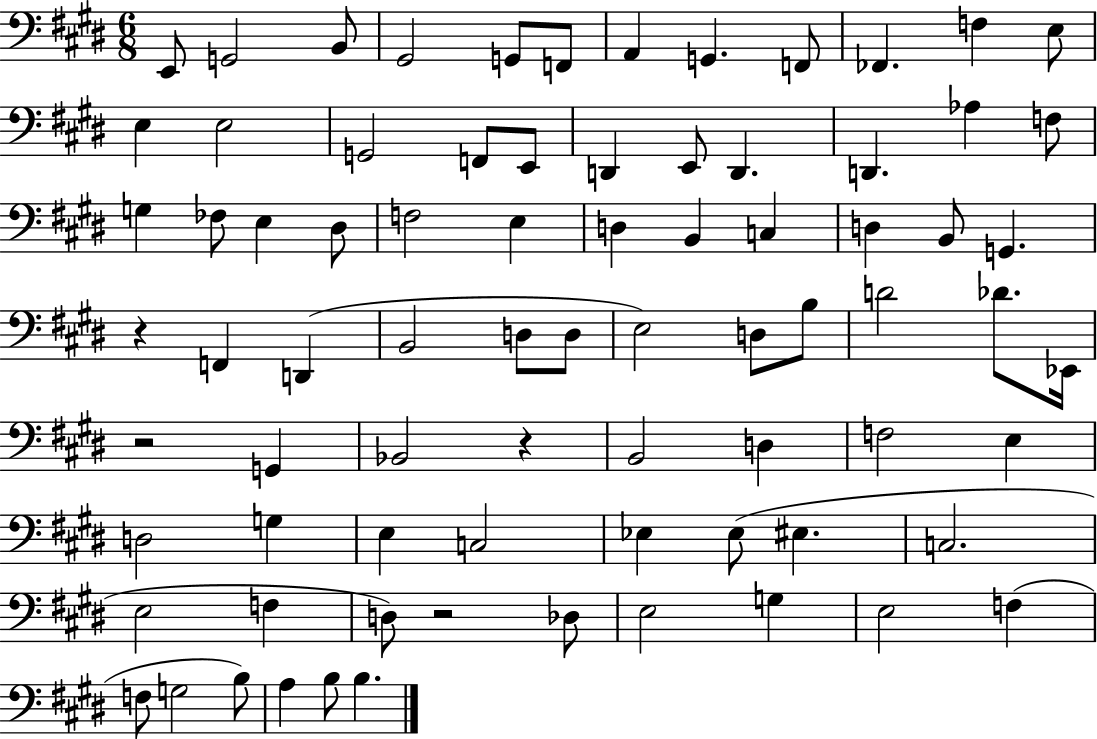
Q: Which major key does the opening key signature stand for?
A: E major